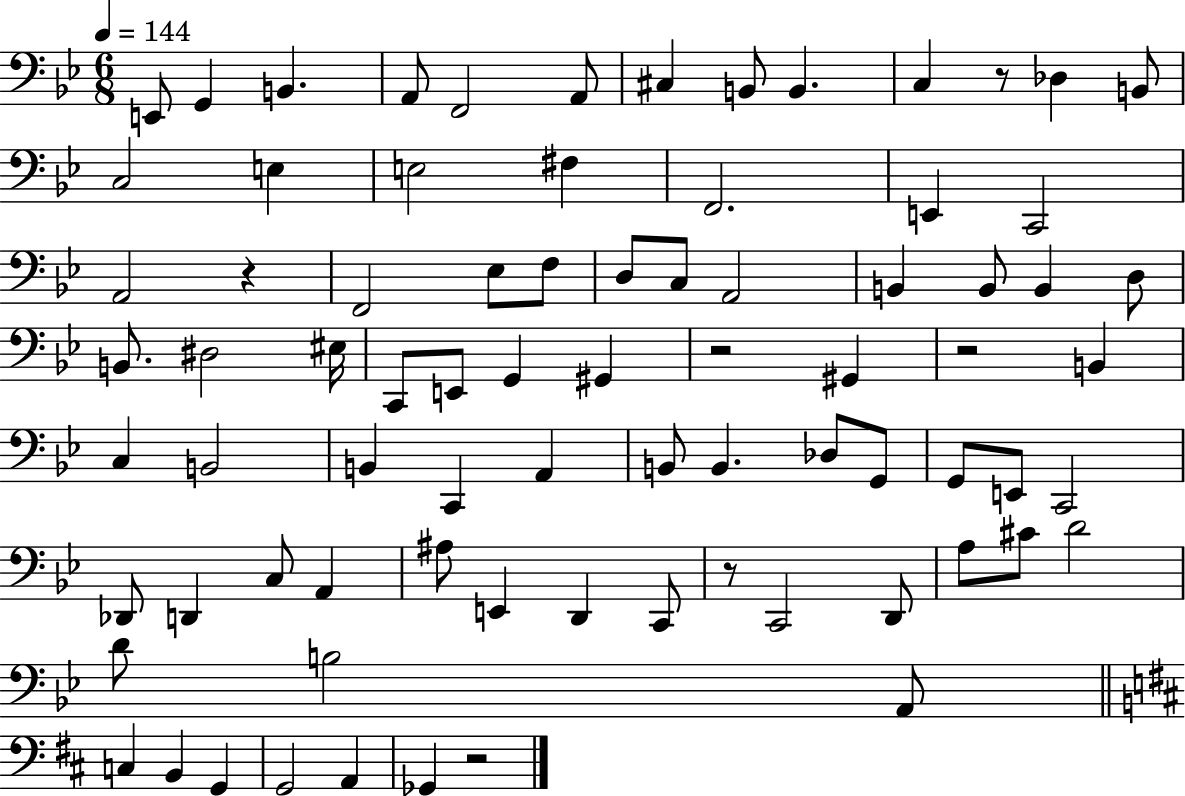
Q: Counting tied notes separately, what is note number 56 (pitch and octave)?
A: A#3